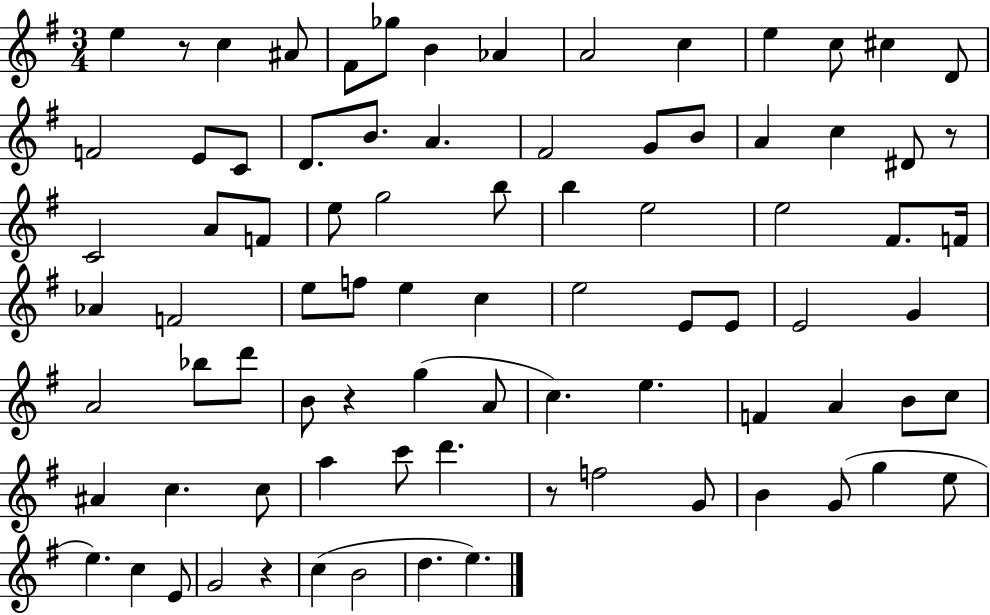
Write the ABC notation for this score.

X:1
T:
M:3/4
L:1/8
K:G
e2 z c2 ^A | F _g B2 _A2 | A4 c2 | e2 c ^c2 D |
=F4 E C | D3/2 B3/2 A3 | F4 G B | A2 c2 ^D z |
C4 A =F | e g4 b | b2 e4 | e4 F3/2 =F/2 |
_A2 =F4 | e =f e2 c2 | e4 E E | E4 G2 |
A4 _b d' | B z2 (g2 A | c3) e3 | =F2 A2 B c |
^A2 c3 c | a2 c' d'3 | z =f4 G | B2 (G g2 e |
e3) c2 E | G4 z2 | (c2 B4 | d3 e3) |]